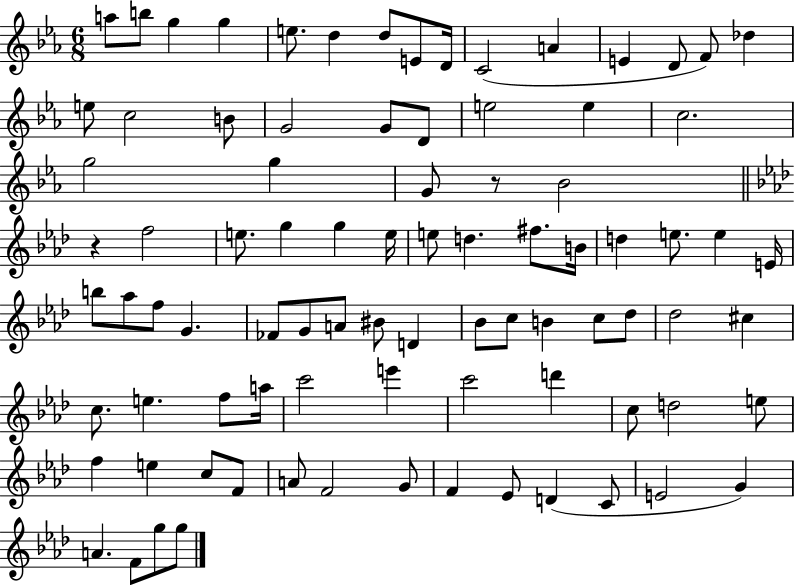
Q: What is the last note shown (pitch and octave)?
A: G5